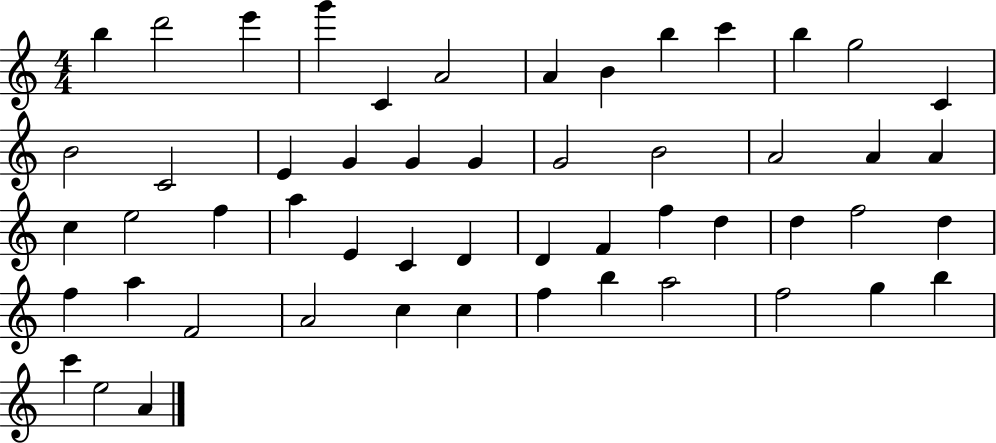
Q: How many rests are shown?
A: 0